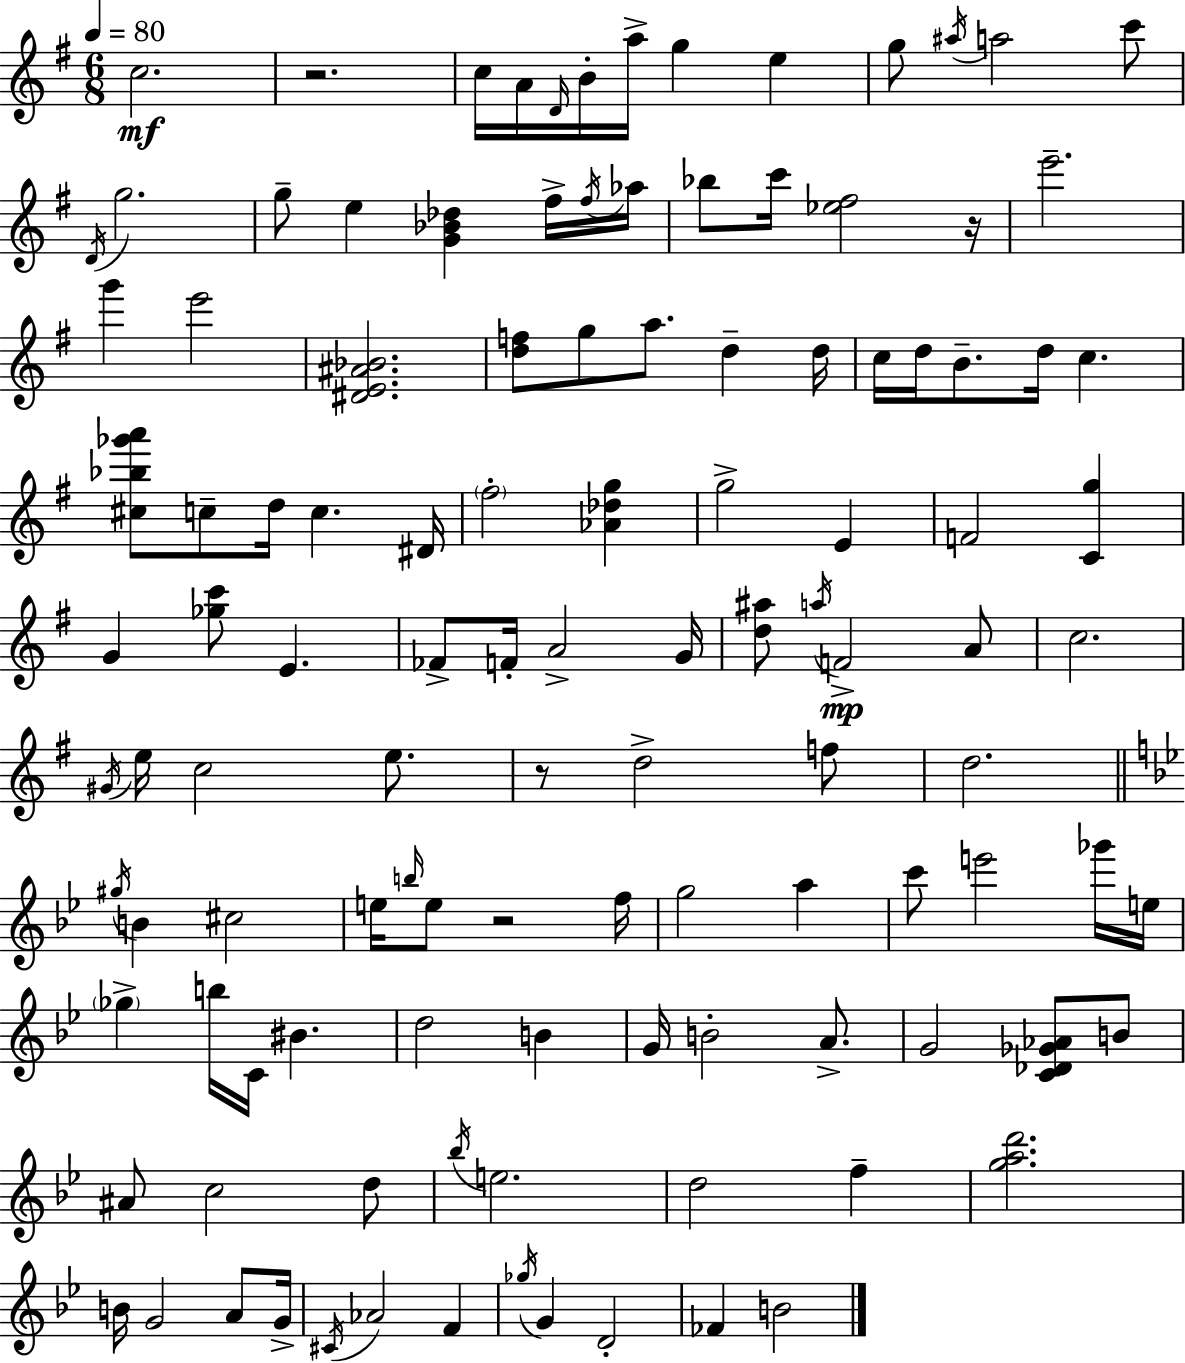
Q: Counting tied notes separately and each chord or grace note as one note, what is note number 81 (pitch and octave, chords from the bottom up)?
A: Gb5